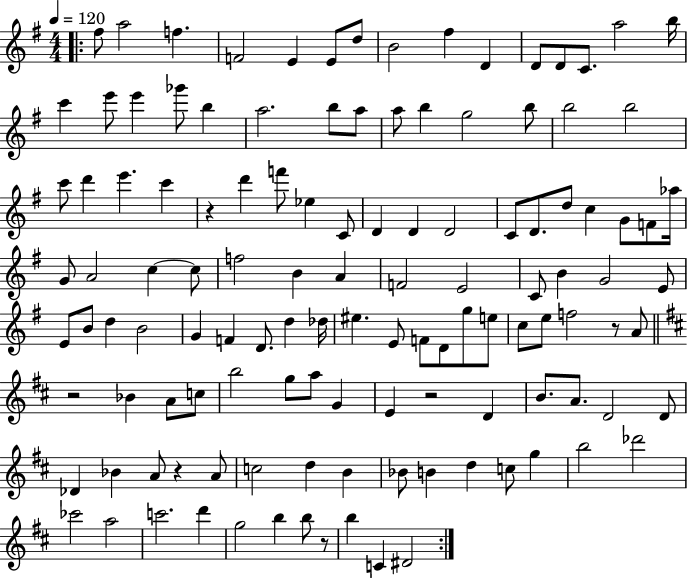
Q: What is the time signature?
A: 4/4